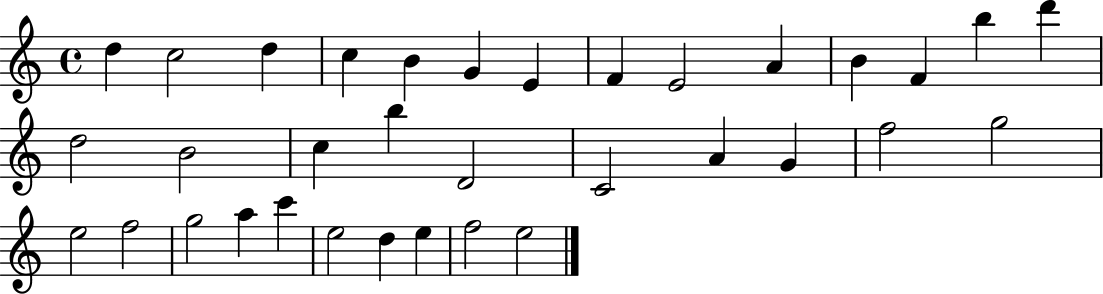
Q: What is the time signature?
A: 4/4